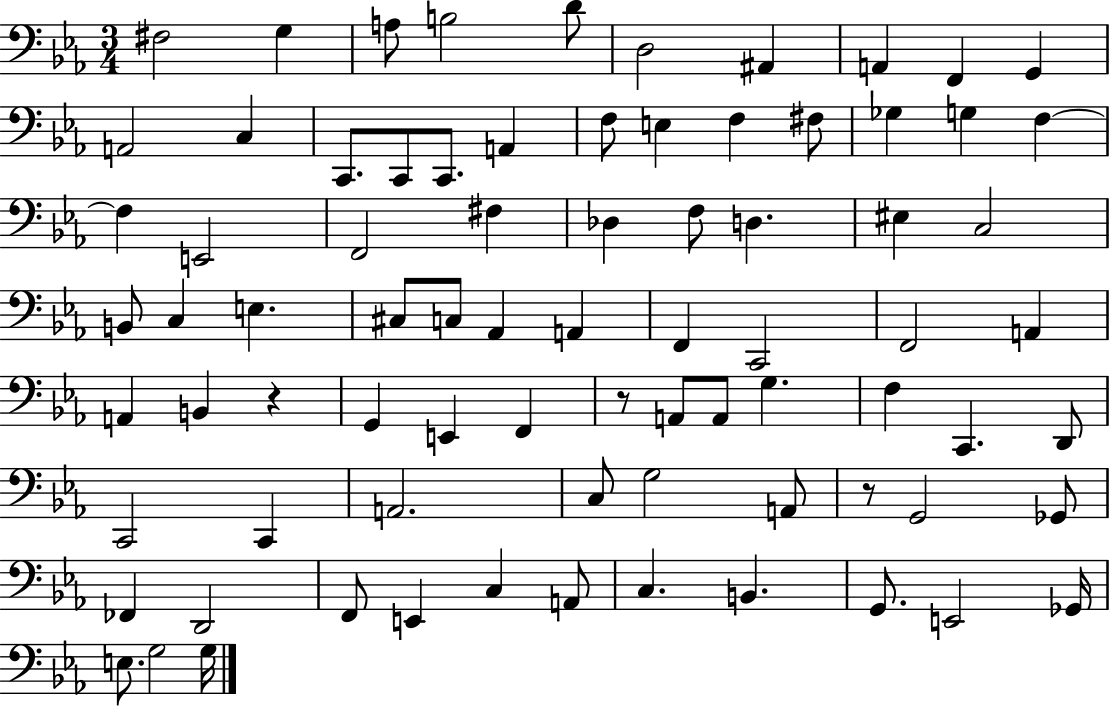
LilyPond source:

{
  \clef bass
  \numericTimeSignature
  \time 3/4
  \key ees \major
  fis2 g4 | a8 b2 d'8 | d2 ais,4 | a,4 f,4 g,4 | \break a,2 c4 | c,8. c,8 c,8. a,4 | f8 e4 f4 fis8 | ges4 g4 f4~ | \break f4 e,2 | f,2 fis4 | des4 f8 d4. | eis4 c2 | \break b,8 c4 e4. | cis8 c8 aes,4 a,4 | f,4 c,2 | f,2 a,4 | \break a,4 b,4 r4 | g,4 e,4 f,4 | r8 a,8 a,8 g4. | f4 c,4. d,8 | \break c,2 c,4 | a,2. | c8 g2 a,8 | r8 g,2 ges,8 | \break fes,4 d,2 | f,8 e,4 c4 a,8 | c4. b,4. | g,8. e,2 ges,16 | \break e8. g2 g16 | \bar "|."
}